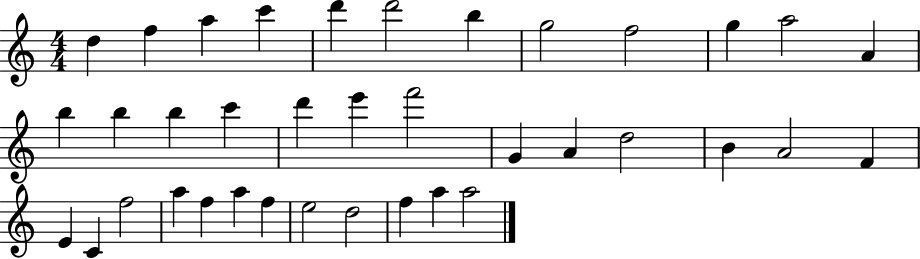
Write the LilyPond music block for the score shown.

{
  \clef treble
  \numericTimeSignature
  \time 4/4
  \key c \major
  d''4 f''4 a''4 c'''4 | d'''4 d'''2 b''4 | g''2 f''2 | g''4 a''2 a'4 | \break b''4 b''4 b''4 c'''4 | d'''4 e'''4 f'''2 | g'4 a'4 d''2 | b'4 a'2 f'4 | \break e'4 c'4 f''2 | a''4 f''4 a''4 f''4 | e''2 d''2 | f''4 a''4 a''2 | \break \bar "|."
}